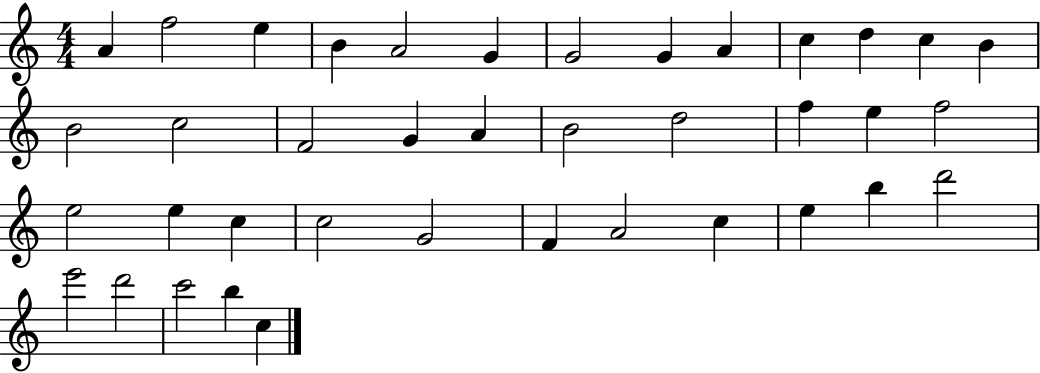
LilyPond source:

{
  \clef treble
  \numericTimeSignature
  \time 4/4
  \key c \major
  a'4 f''2 e''4 | b'4 a'2 g'4 | g'2 g'4 a'4 | c''4 d''4 c''4 b'4 | \break b'2 c''2 | f'2 g'4 a'4 | b'2 d''2 | f''4 e''4 f''2 | \break e''2 e''4 c''4 | c''2 g'2 | f'4 a'2 c''4 | e''4 b''4 d'''2 | \break e'''2 d'''2 | c'''2 b''4 c''4 | \bar "|."
}